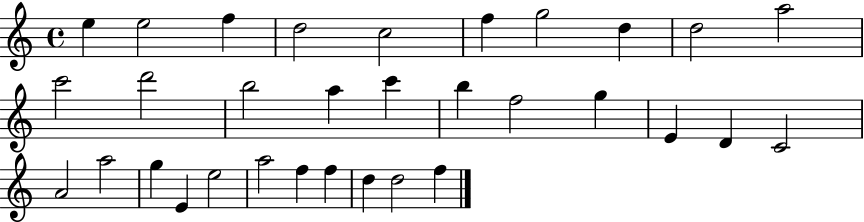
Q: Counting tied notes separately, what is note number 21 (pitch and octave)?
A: C4